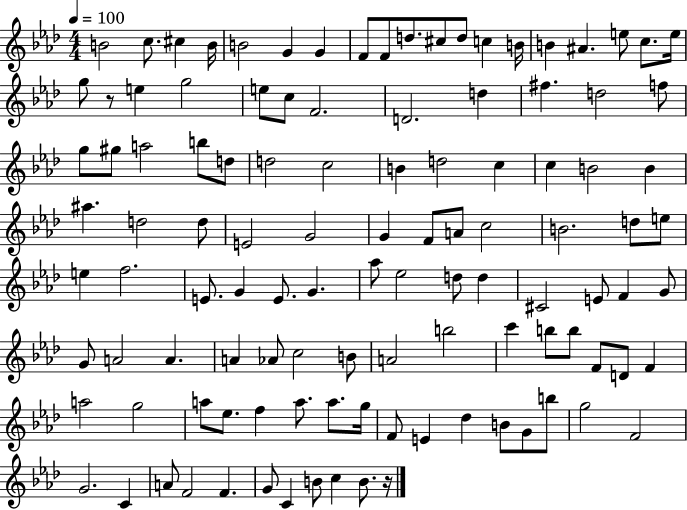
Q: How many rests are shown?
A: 2